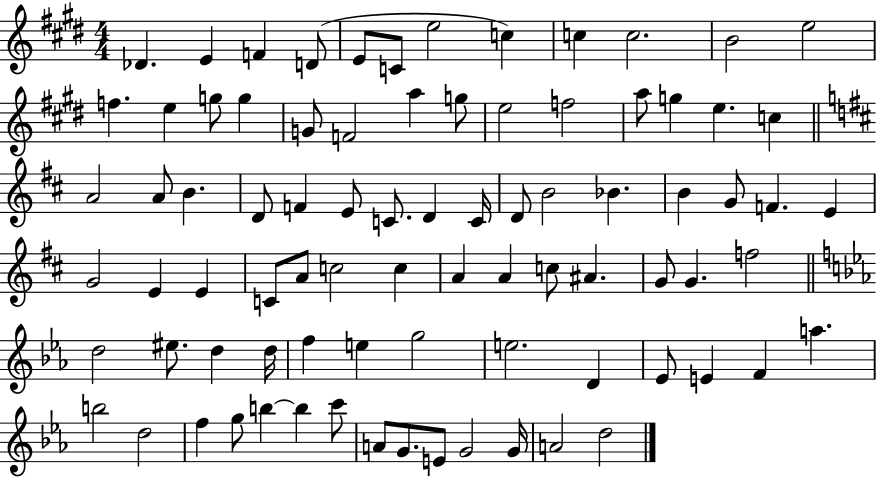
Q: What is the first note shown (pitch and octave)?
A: Db4